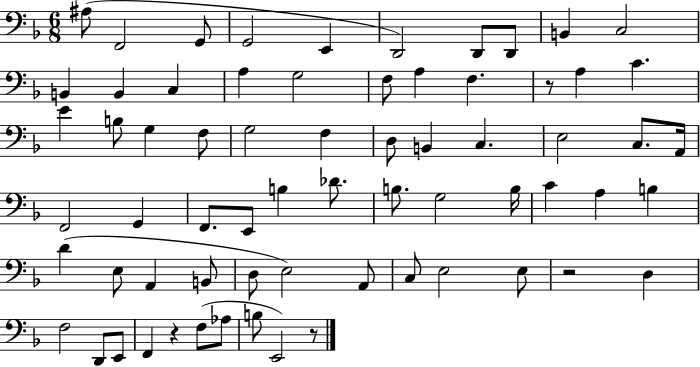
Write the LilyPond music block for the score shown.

{
  \clef bass
  \numericTimeSignature
  \time 6/8
  \key f \major
  ais8( f,2 g,8 | g,2 e,4 | d,2) d,8 d,8 | b,4 c2 | \break b,4 b,4 c4 | a4 g2 | f8 a4 f4. | r8 a4 c'4. | \break e'4 b8 g4 f8 | g2 f4 | d8 b,4 c4. | e2 c8. a,16 | \break f,2 g,4 | f,8. e,8 b4 des'8. | b8. g2 b16 | c'4 a4 b4 | \break d'4( e8 a,4 b,8 | d8 e2) a,8 | c8 e2 e8 | r2 d4 | \break f2 d,8 e,8 | f,4 r4 f8( aes8 | b8 e,2) r8 | \bar "|."
}